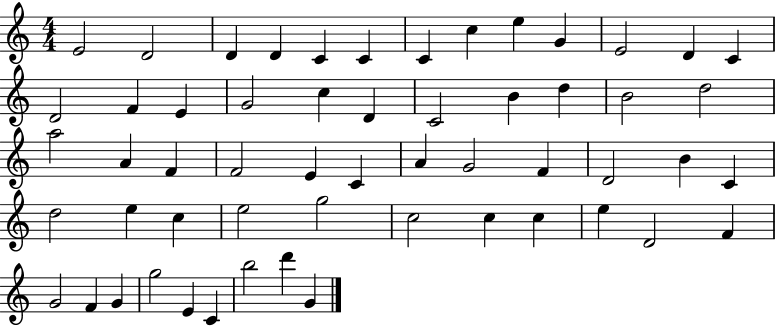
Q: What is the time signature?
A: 4/4